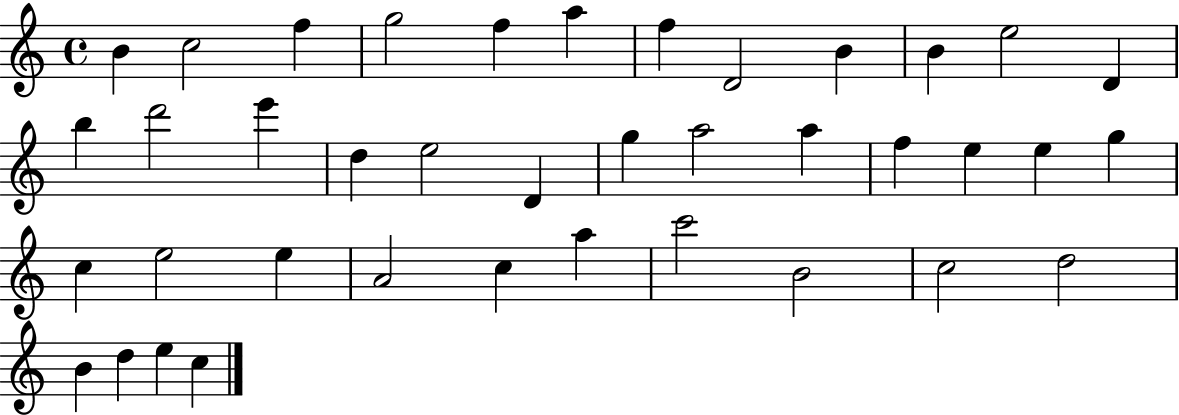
X:1
T:
M:C
L:1/8
K:C
B2 c4 f2 | g4 f2 a2 | f2 D4 B2 | B2 e4 D2 |
b2 d'4 e'2 | d2 e4 D2 | g2 a4 a2 | f2 e2 e2 g2 |
c2 e4 e2 | A4 c2 a2 | c'4 B4 | c4 d4 |
B2 d2 e2 c2 |]